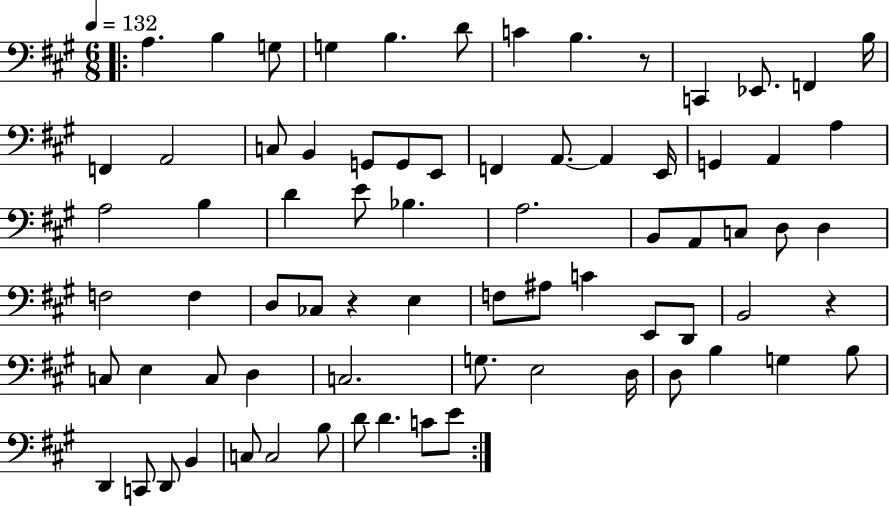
X:1
T:
M:6/8
L:1/8
Q:1/4=132
K:A clef=bass
|: A,3 B,2 =G, | =G,2 B,3 D | =C2 B,3 z | =C,,2 _E,,3/2 =F,,2 B,/2 |
=F,,2 A,,4 | =C, B,,2 =G,, =G,, E,, | =F,,2 A,,3/2- A,,2 E,,/2 | =G,,2 A,,2 A,2 |
A,4 B,2 | D2 E _B,3 | A,6 | B,, A,, =C, D, D,2 |
=F,4 =F,2 | D, _C, z2 E,2 | =F, ^A, =C2 E,, D,, | B,,4 z2 |
=C, E,2 =C, D,2 | =C,6 | =G,3/2 E,4 D,/2 | D, B,2 =G,2 B, |
D,,2 =C,, D,, B,,2 | =C, =C,4 B, | D D3 =C E :|